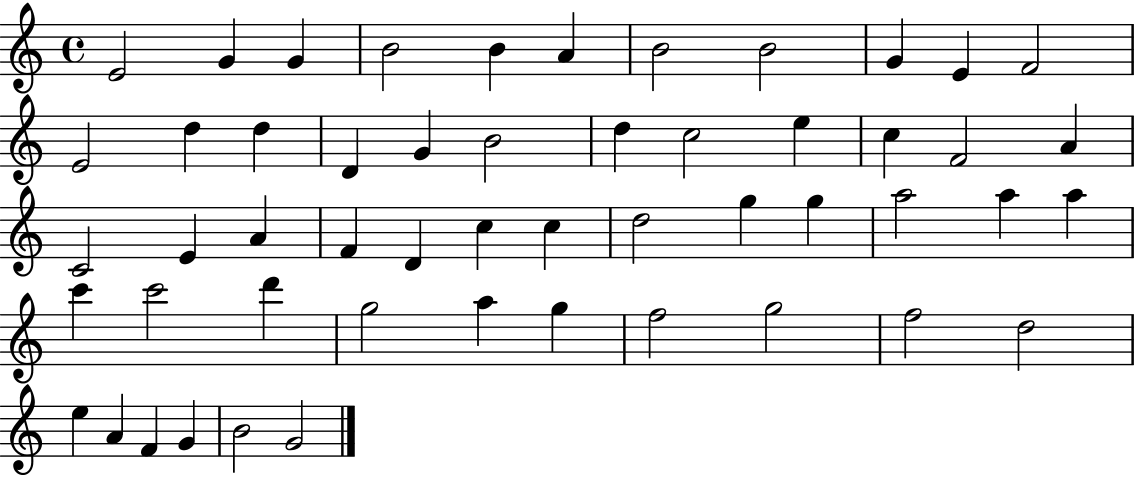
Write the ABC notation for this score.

X:1
T:
M:C
L:1/8
K:C
E4 G2 G2 | B4 B2 A2 | B4 B4 | G2 E2 F4 |
E4 d2 d2 | D2 G2 B4 | d2 c4 e2 | c2 F4 A2 |
C4 E2 A2 | F2 D2 c2 c2 | d4 g2 g2 | a4 a2 a2 |
c'2 c'4 d'2 | g4 a2 g2 | f4 g4 | f4 d4 |
e2 A2 F2 G2 | B4 G4 |]